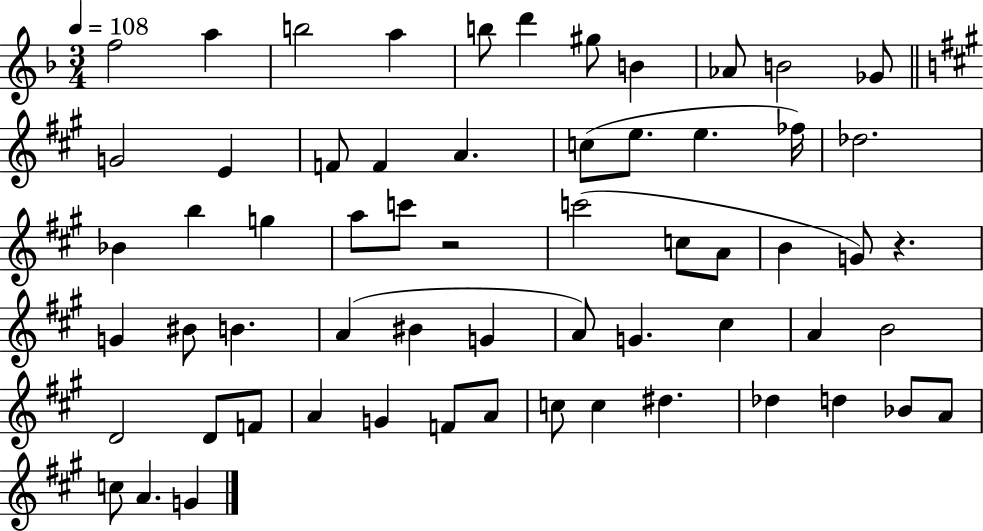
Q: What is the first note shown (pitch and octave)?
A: F5